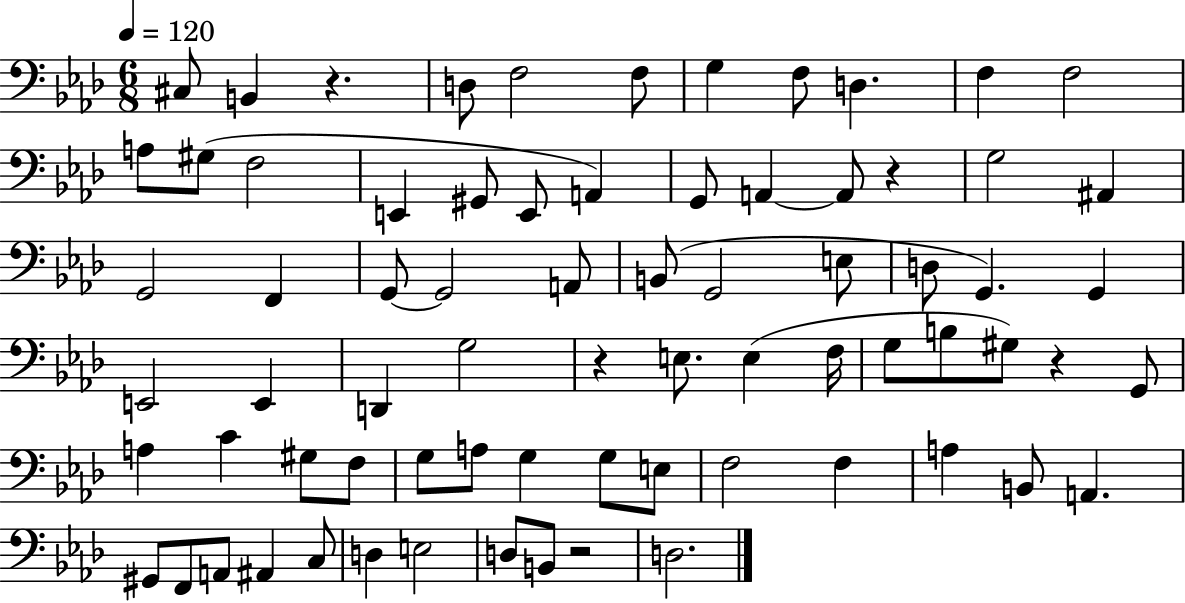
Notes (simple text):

C#3/e B2/q R/q. D3/e F3/h F3/e G3/q F3/e D3/q. F3/q F3/h A3/e G#3/e F3/h E2/q G#2/e E2/e A2/q G2/e A2/q A2/e R/q G3/h A#2/q G2/h F2/q G2/e G2/h A2/e B2/e G2/h E3/e D3/e G2/q. G2/q E2/h E2/q D2/q G3/h R/q E3/e. E3/q F3/s G3/e B3/e G#3/e R/q G2/e A3/q C4/q G#3/e F3/e G3/e A3/e G3/q G3/e E3/e F3/h F3/q A3/q B2/e A2/q. G#2/e F2/e A2/e A#2/q C3/e D3/q E3/h D3/e B2/e R/h D3/h.